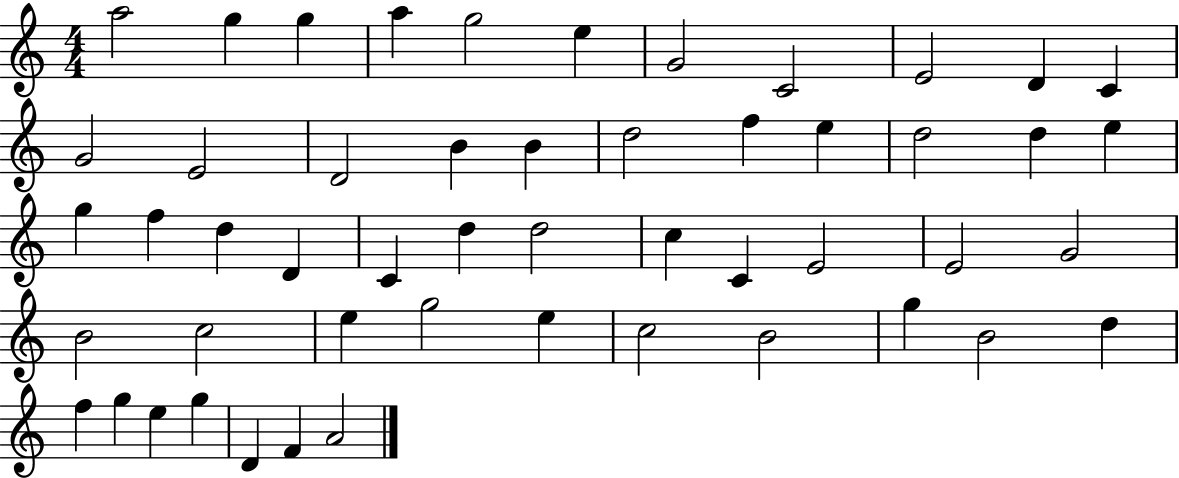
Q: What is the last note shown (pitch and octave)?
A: A4